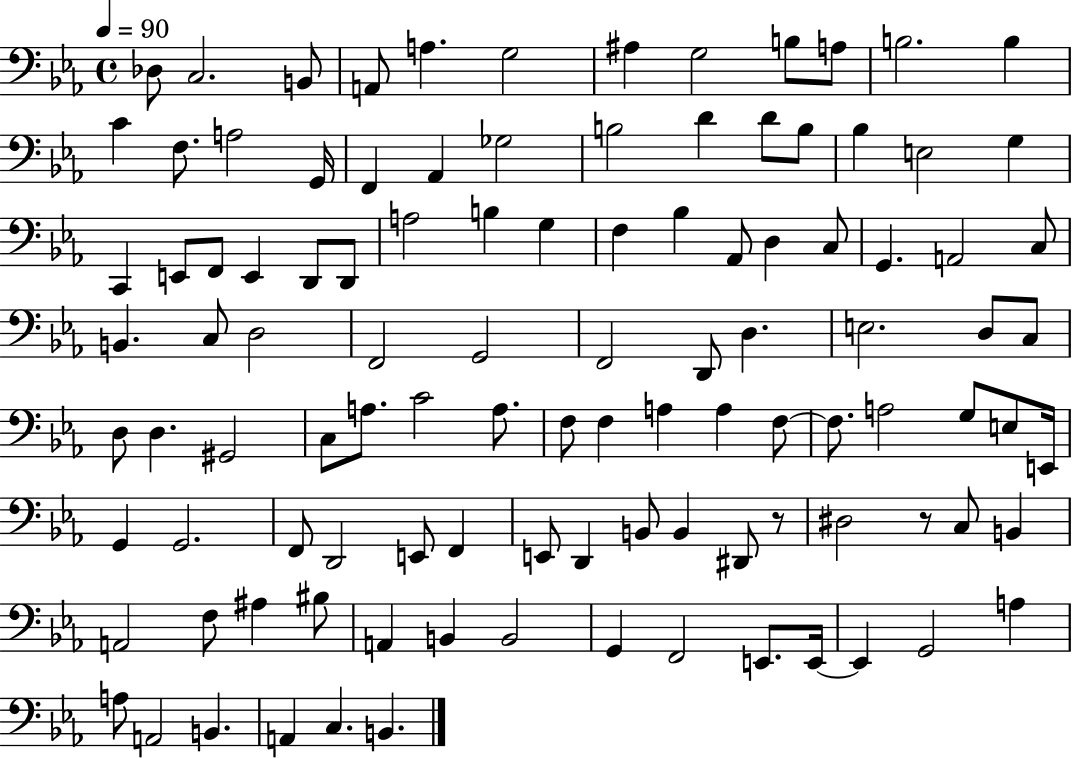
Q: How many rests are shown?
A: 2